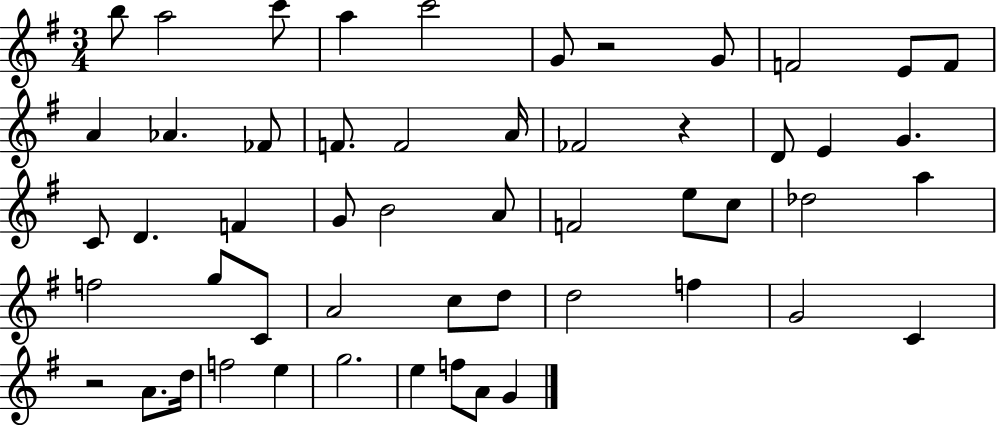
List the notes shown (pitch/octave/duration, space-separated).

B5/e A5/h C6/e A5/q C6/h G4/e R/h G4/e F4/h E4/e F4/e A4/q Ab4/q. Fb4/e F4/e. F4/h A4/s Fb4/h R/q D4/e E4/q G4/q. C4/e D4/q. F4/q G4/e B4/h A4/e F4/h E5/e C5/e Db5/h A5/q F5/h G5/e C4/e A4/h C5/e D5/e D5/h F5/q G4/h C4/q R/h A4/e. D5/s F5/h E5/q G5/h. E5/q F5/e A4/e G4/q